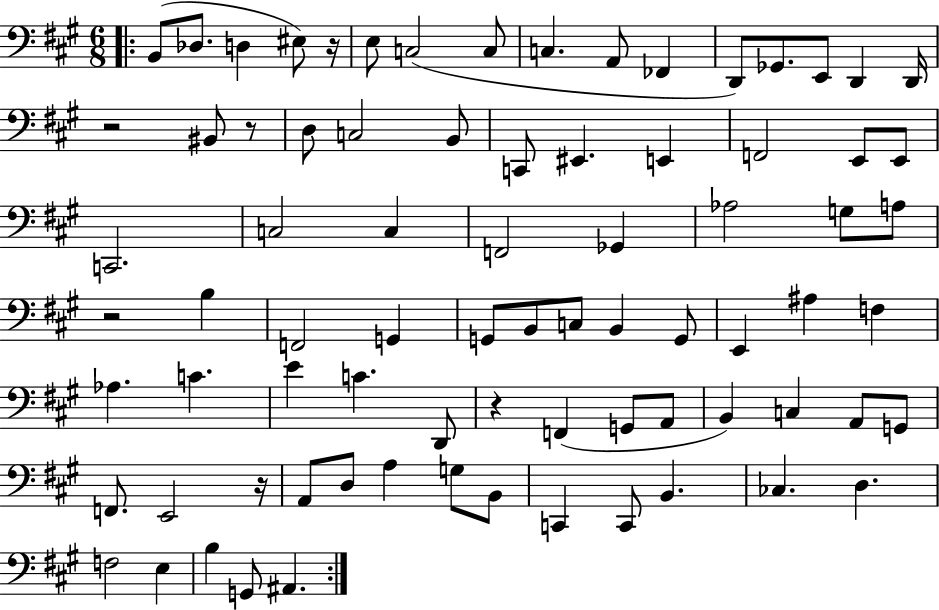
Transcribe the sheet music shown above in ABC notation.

X:1
T:
M:6/8
L:1/8
K:A clef=bass
|: (B,, _D,3/2 =D,2 ^E,) z/2 | E, (=C,4 =C, | =C,3 A,, _F,,2 | D,,) _G,,3/2 E,, D,,2 D,,/2 |
z4 ^B,, z | D, =C,4 B,, | =C,, ^E,,3 =E,,2 | =F,,4 E,, E,, |
=C,,6 | =C,4 =C,2 | =F,,4 _G,,2 | _A,4 =G, =A, |
z4 B,2 | =F,,4 =G,,2 | =G,, B,, =C, B,,2 =G,, | E,,2 ^A,2 =F,2 |
_A,3 =C3 | E2 =C3 D,, | z2 (=F,,2 =G,, A,, | B,,2) =C,2 A,, =G,, |
=F,,3/2 E,,4 z/2 | A,, D, A,2 =G, B,, | =C,,2 =C,, B,,3 | _C,3 D,3 |
=F,4 E,2 | B,2 =G,, ^A,,3 :|